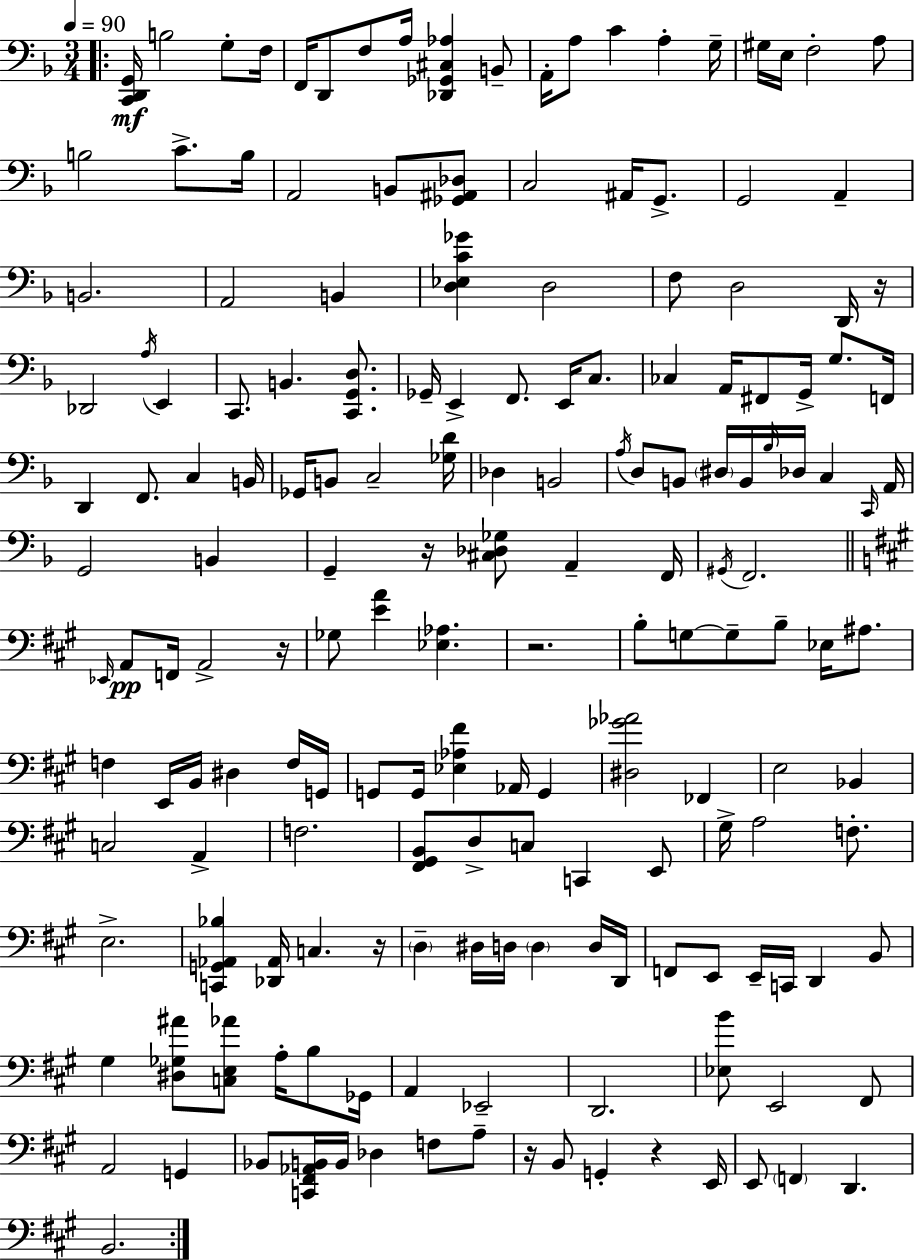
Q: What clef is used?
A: bass